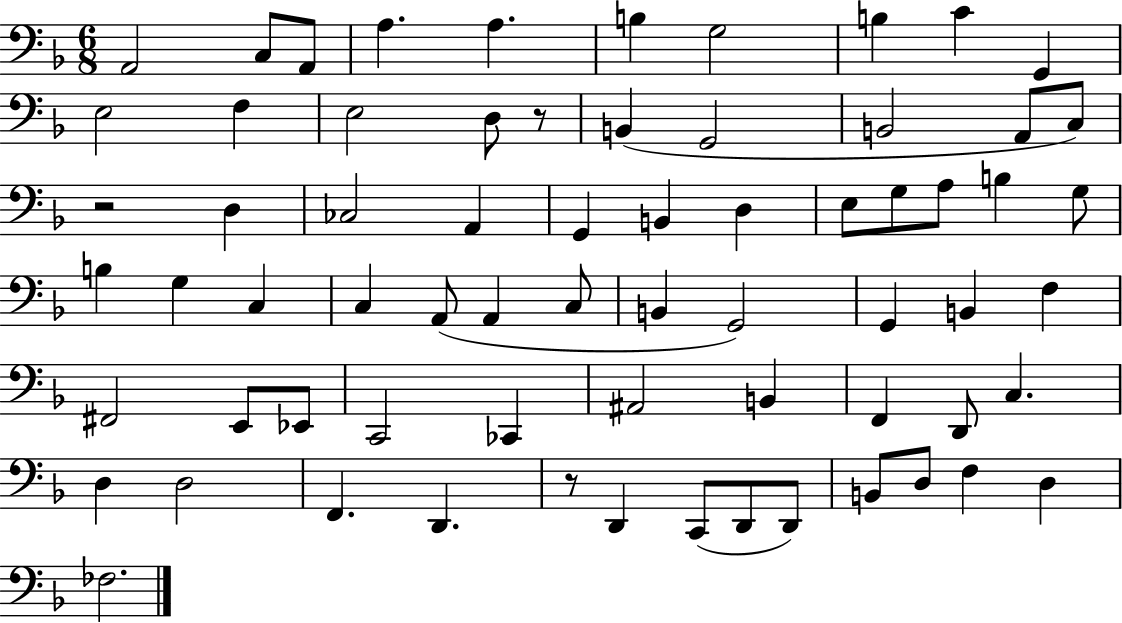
{
  \clef bass
  \numericTimeSignature
  \time 6/8
  \key f \major
  a,2 c8 a,8 | a4. a4. | b4 g2 | b4 c'4 g,4 | \break e2 f4 | e2 d8 r8 | b,4( g,2 | b,2 a,8 c8) | \break r2 d4 | ces2 a,4 | g,4 b,4 d4 | e8 g8 a8 b4 g8 | \break b4 g4 c4 | c4 a,8( a,4 c8 | b,4 g,2) | g,4 b,4 f4 | \break fis,2 e,8 ees,8 | c,2 ces,4 | ais,2 b,4 | f,4 d,8 c4. | \break d4 d2 | f,4. d,4. | r8 d,4 c,8( d,8 d,8) | b,8 d8 f4 d4 | \break fes2. | \bar "|."
}